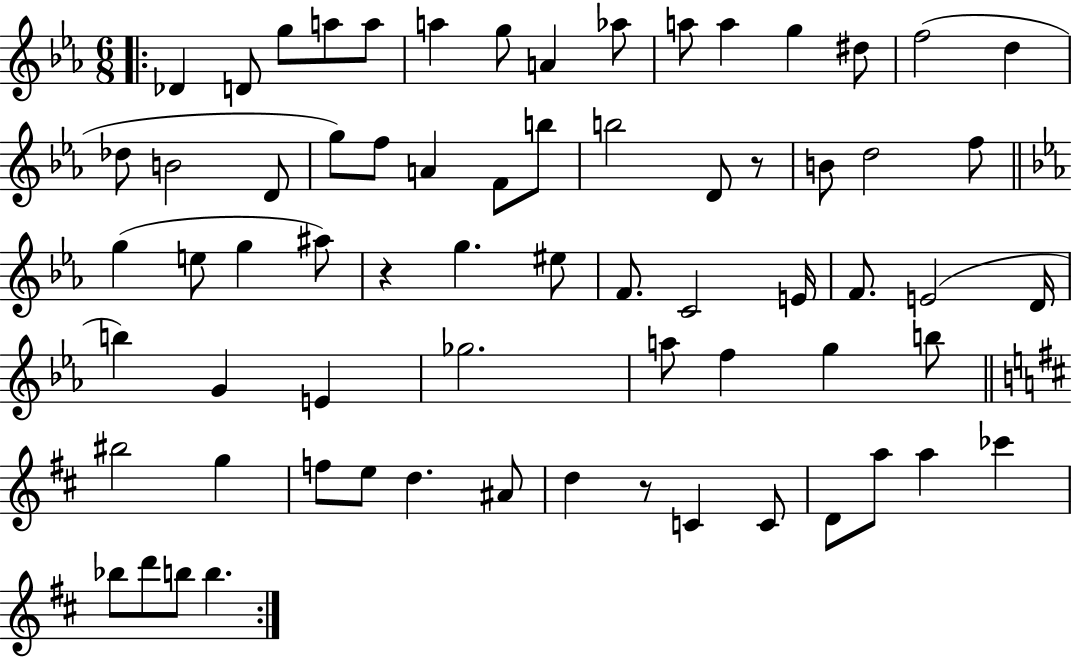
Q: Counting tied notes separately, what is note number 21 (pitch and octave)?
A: A4